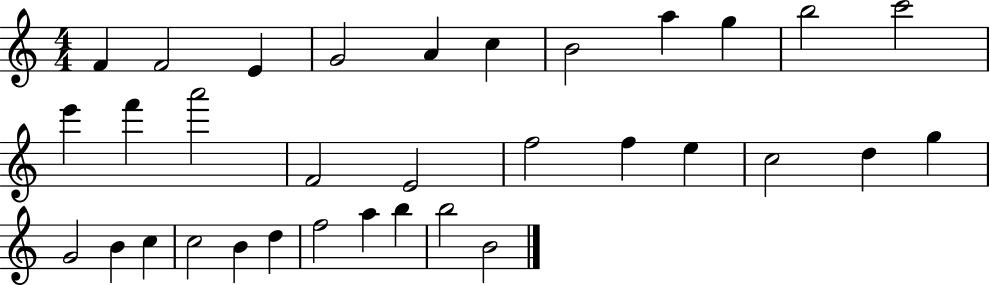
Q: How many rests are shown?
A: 0